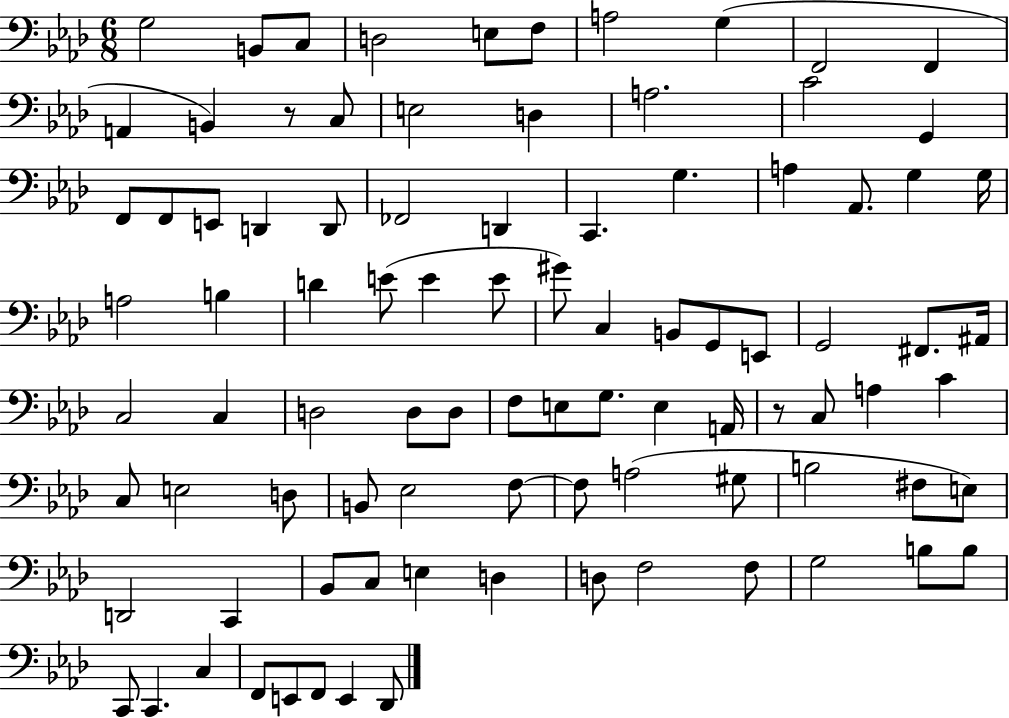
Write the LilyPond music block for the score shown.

{
  \clef bass
  \numericTimeSignature
  \time 6/8
  \key aes \major
  g2 b,8 c8 | d2 e8 f8 | a2 g4( | f,2 f,4 | \break a,4 b,4) r8 c8 | e2 d4 | a2. | c'2 g,4 | \break f,8 f,8 e,8 d,4 d,8 | fes,2 d,4 | c,4. g4. | a4 aes,8. g4 g16 | \break a2 b4 | d'4 e'8( e'4 e'8 | gis'8) c4 b,8 g,8 e,8 | g,2 fis,8. ais,16 | \break c2 c4 | d2 d8 d8 | f8 e8 g8. e4 a,16 | r8 c8 a4 c'4 | \break c8 e2 d8 | b,8 ees2 f8~ | f8 a2( gis8 | b2 fis8 e8) | \break d,2 c,4 | bes,8 c8 e4 d4 | d8 f2 f8 | g2 b8 b8 | \break c,8 c,4. c4 | f,8 e,8 f,8 e,4 des,8 | \bar "|."
}